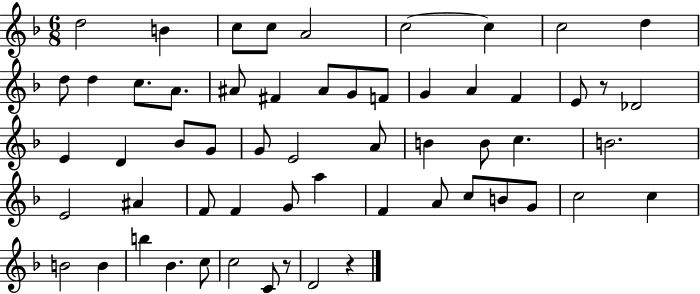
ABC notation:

X:1
T:
M:6/8
L:1/8
K:F
d4 =B2 | c c A4 | c4- c2 | c4 d2 |
d d2 c3/2 A3/2 | ^A ^F2 ^A G =F | G2 A2 F2 | E z _D4 |
E2 D2 B G | G E4 A | =B2 =B c3 | =B6 |
E4 ^A2 | F F2 G a2 | F2 A c =B G | c4 c2 |
=B4 =B2 | =b2 _B3 c | c4 C z | D4 z2 |]